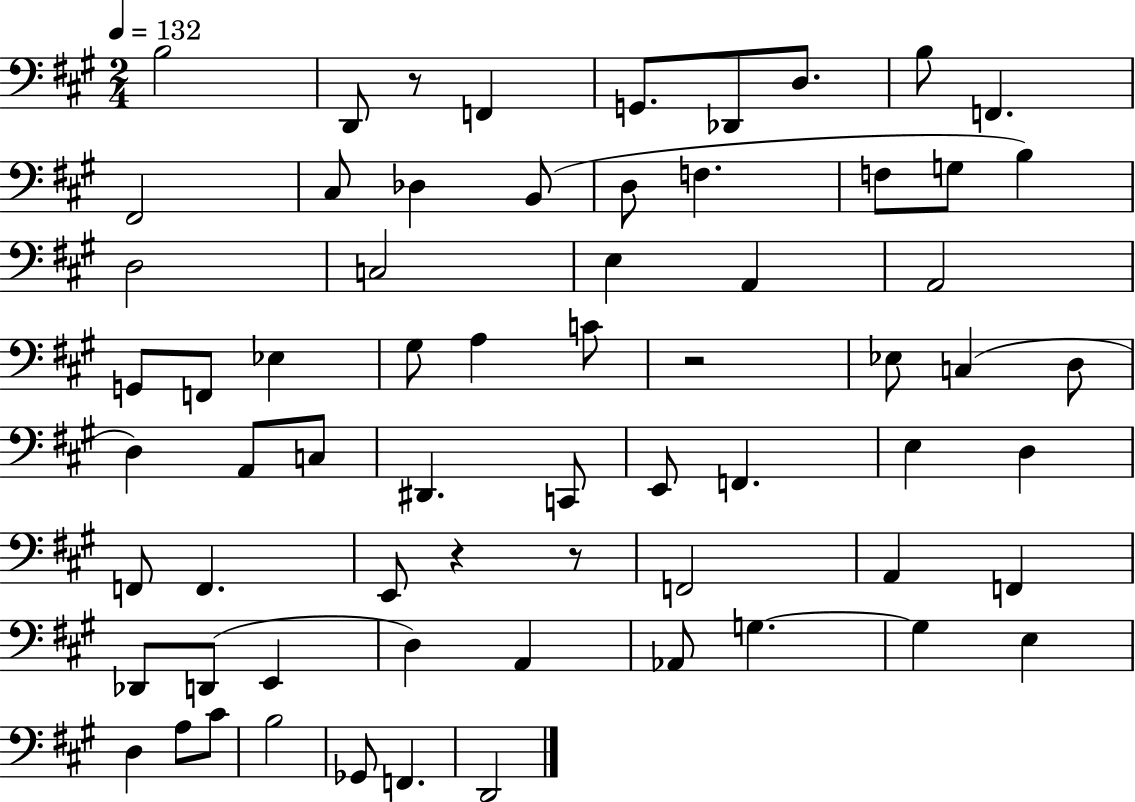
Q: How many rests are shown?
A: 4